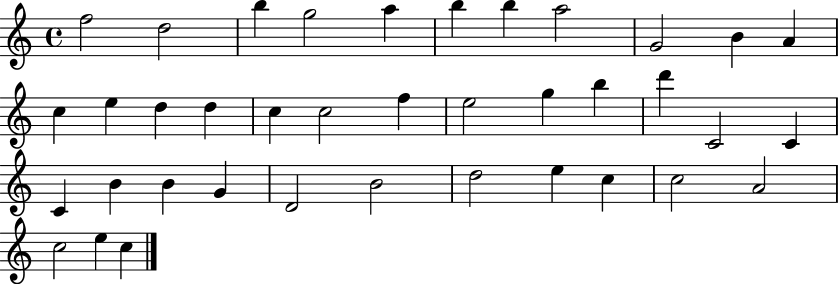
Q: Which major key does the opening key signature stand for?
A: C major